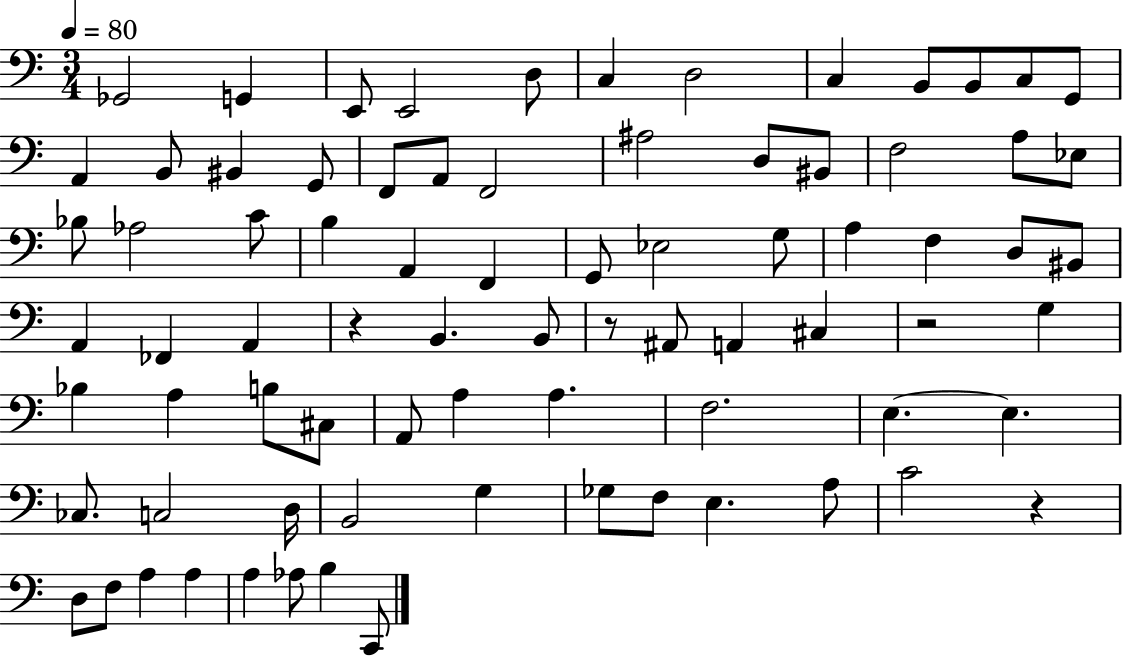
X:1
T:
M:3/4
L:1/8
Q:1/4=80
K:C clef=bass
_G,,4 =G,,2 | E,, E,,4 D, | C,2 D,4 | C,2 B,, B,, C, G,, |
A,,2 B,, ^B,,2 G,, | F,, A,, F,,4 | ^A,4 D, ^B,, | F,4 A, _E, |
_B, _A,4 C | B,2 A,,2 F,,2 | G,, _E,4 G, | A,2 F,2 D, ^B,, |
A,,2 _F,,2 A,,2 | z2 B,,3 B,, | z ^A,, =A,,2 ^C,2 | z4 G,2 |
_B,2 A,2 =B, ^C, | A,, A,2 A,3 | F,6 | E,3- E,3 |
_C,3/2 =C,4 D,/2 | B,,4 G,2 | _G, F, E,3 A, | C4 z2 |
D, F, A,2 A,2 | A,2 _A, B,2 C,, |]